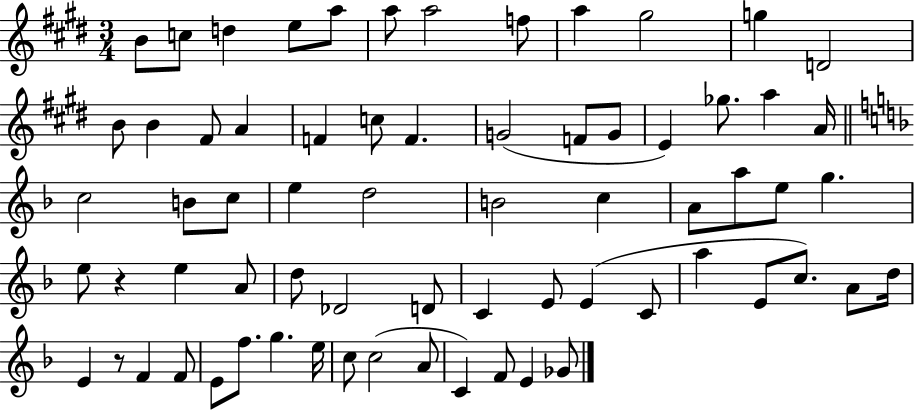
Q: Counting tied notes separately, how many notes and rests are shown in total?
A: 68